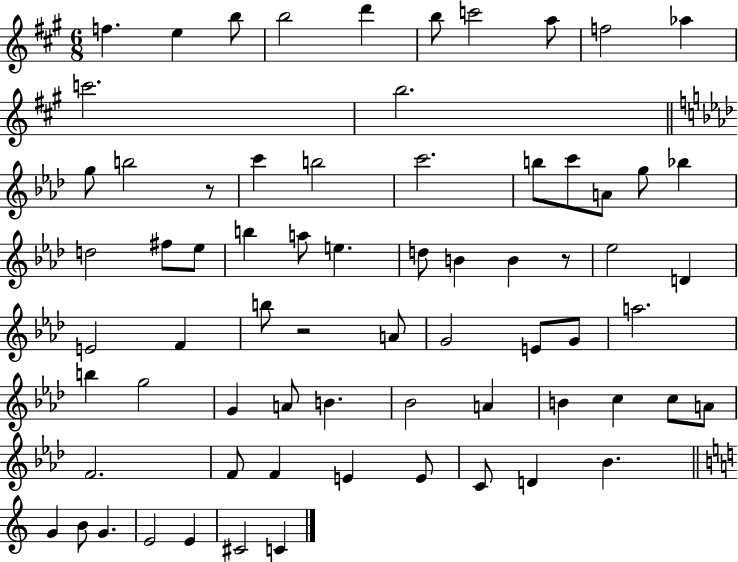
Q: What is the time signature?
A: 6/8